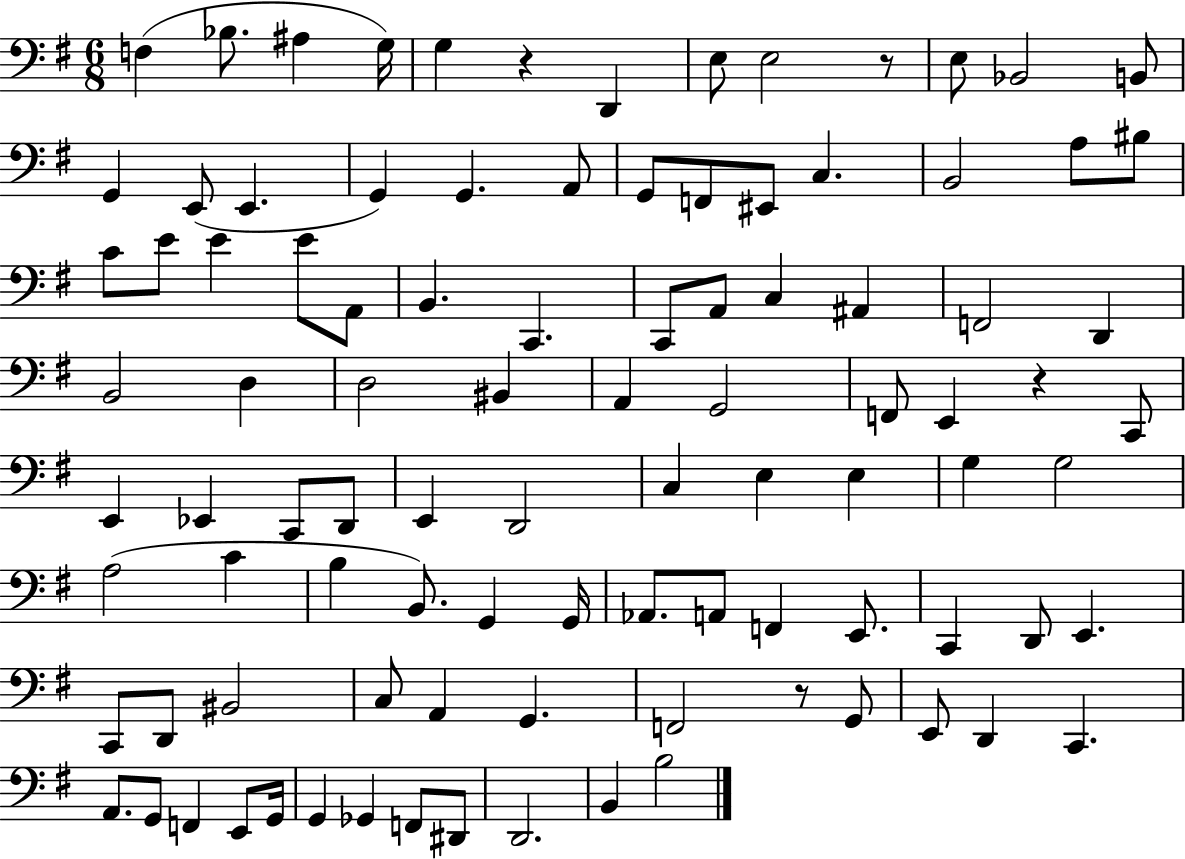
F3/q Bb3/e. A#3/q G3/s G3/q R/q D2/q E3/e E3/h R/e E3/e Bb2/h B2/e G2/q E2/e E2/q. G2/q G2/q. A2/e G2/e F2/e E#2/e C3/q. B2/h A3/e B#3/e C4/e E4/e E4/q E4/e A2/e B2/q. C2/q. C2/e A2/e C3/q A#2/q F2/h D2/q B2/h D3/q D3/h B#2/q A2/q G2/h F2/e E2/q R/q C2/e E2/q Eb2/q C2/e D2/e E2/q D2/h C3/q E3/q E3/q G3/q G3/h A3/h C4/q B3/q B2/e. G2/q G2/s Ab2/e. A2/e F2/q E2/e. C2/q D2/e E2/q. C2/e D2/e B#2/h C3/e A2/q G2/q. F2/h R/e G2/e E2/e D2/q C2/q. A2/e. G2/e F2/q E2/e G2/s G2/q Gb2/q F2/e D#2/e D2/h. B2/q B3/h